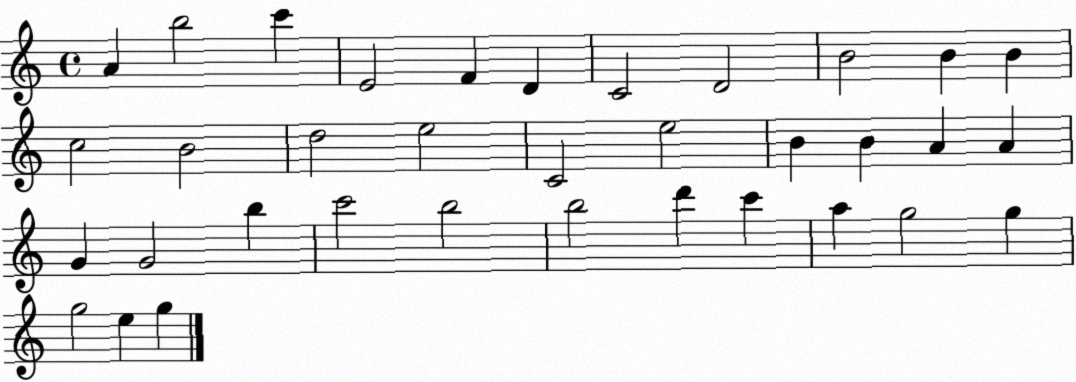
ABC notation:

X:1
T:
M:C
L:1/8
K:C
A2 b4 c'2 | E4 F2 D2 | C4 D4 | B4 B2 B2 |
c4 B4 | d4 e4 | C4 e4 | B2 B2 A2 A2 |
G2 G4 b2 | c'4 b4 | b4 d'2 c'2 | a2 g4 g2 |
g4 e2 g2 |]